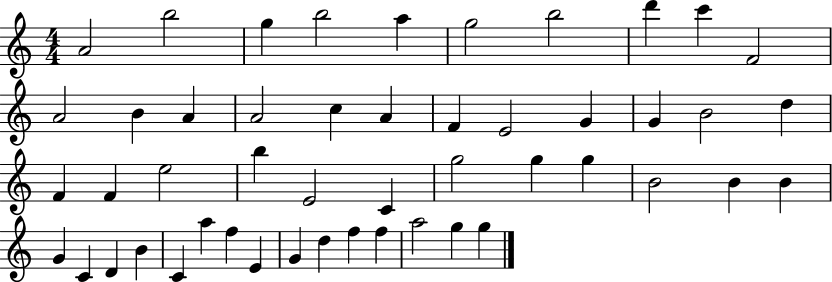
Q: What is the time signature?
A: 4/4